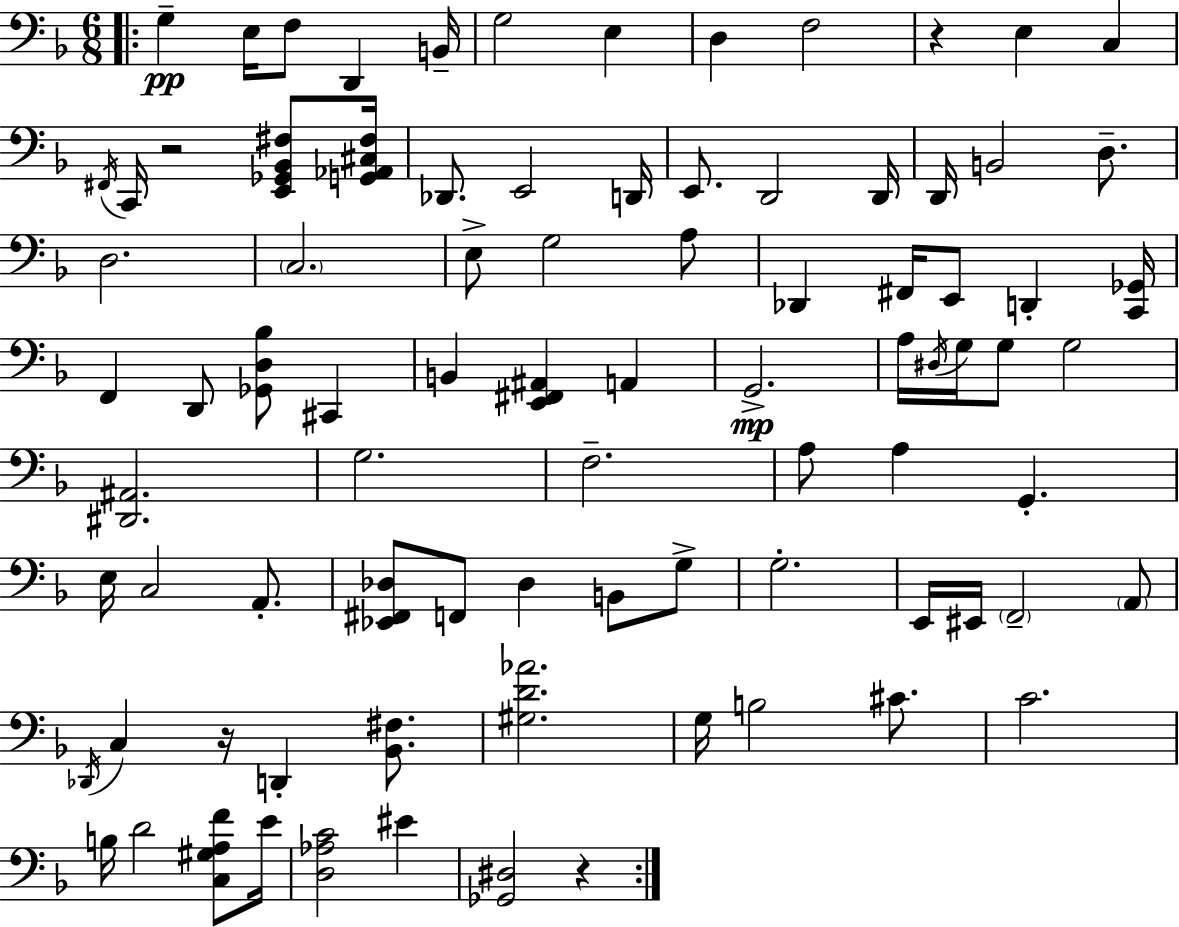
G3/q E3/s F3/e D2/q B2/s G3/h E3/q D3/q F3/h R/q E3/q C3/q {F#2/s} C2/s R/h [E2,Gb2,Bb2,F#3]/e [G2,Ab2,C#3,F#3]/s Db2/e. E2/h D2/s E2/e. D2/h D2/s D2/s B2/h D3/e. D3/h. C3/h. E3/e G3/h A3/e Db2/q F#2/s E2/e D2/q [C2,Gb2]/s F2/q D2/e [Gb2,D3,Bb3]/e C#2/q B2/q [E2,F#2,A#2]/q A2/q G2/h. A3/s {D#3/s} G3/s G3/e G3/h [D#2,A#2]/h. G3/h. F3/h. A3/e A3/q G2/q. E3/s C3/h A2/e. [Eb2,F#2,Db3]/e F2/e Db3/q B2/e G3/e G3/h. E2/s E#2/s F2/h A2/e {Db2/s} C3/q R/s D2/q [Bb2,F#3]/e. [G#3,D4,Ab4]/h. G3/s B3/h C#4/e. C4/h. B3/s D4/h [C3,G#3,A3,F4]/e E4/s [D3,Ab3,C4]/h E#4/q [Gb2,D#3]/h R/q